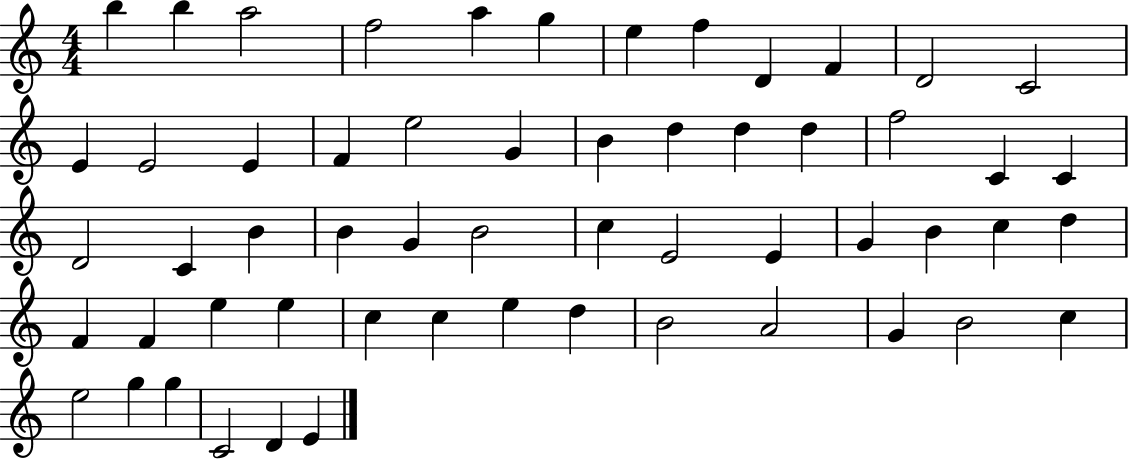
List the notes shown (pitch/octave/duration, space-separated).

B5/q B5/q A5/h F5/h A5/q G5/q E5/q F5/q D4/q F4/q D4/h C4/h E4/q E4/h E4/q F4/q E5/h G4/q B4/q D5/q D5/q D5/q F5/h C4/q C4/q D4/h C4/q B4/q B4/q G4/q B4/h C5/q E4/h E4/q G4/q B4/q C5/q D5/q F4/q F4/q E5/q E5/q C5/q C5/q E5/q D5/q B4/h A4/h G4/q B4/h C5/q E5/h G5/q G5/q C4/h D4/q E4/q